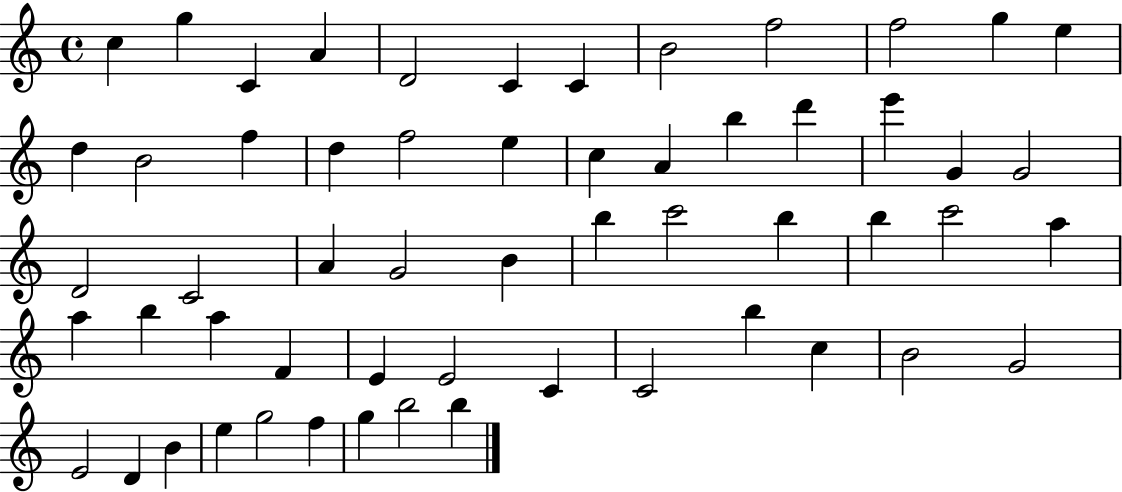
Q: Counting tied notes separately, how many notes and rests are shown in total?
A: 57